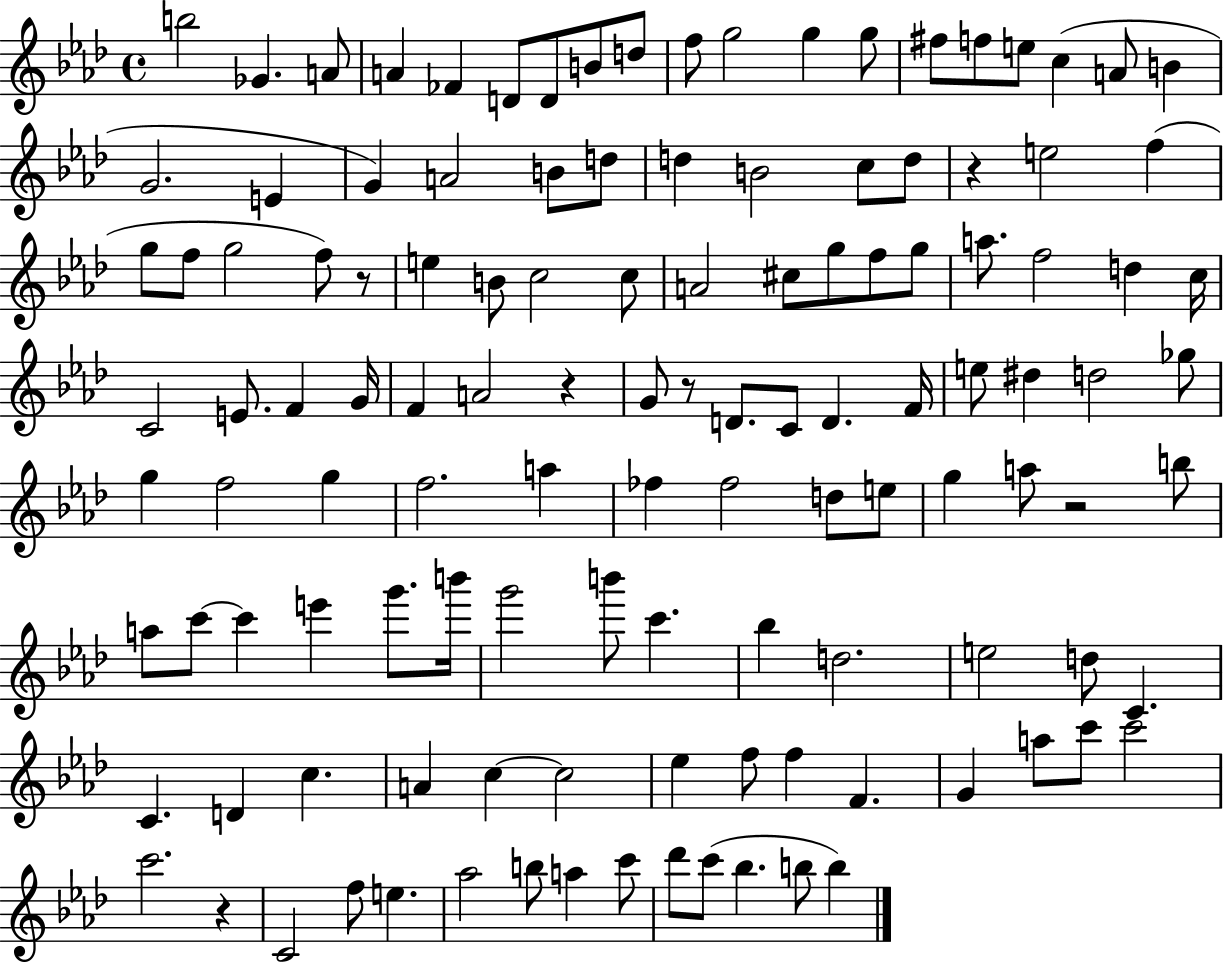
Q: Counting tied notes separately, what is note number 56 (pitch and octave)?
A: D4